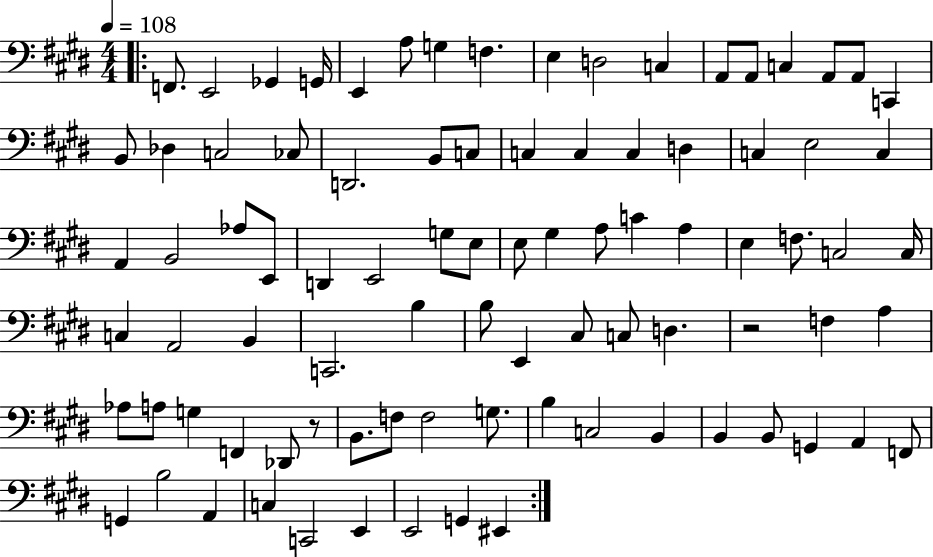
{
  \clef bass
  \numericTimeSignature
  \time 4/4
  \key e \major
  \tempo 4 = 108
  \repeat volta 2 { \bar ".|:" f,8. e,2 ges,4 g,16 | e,4 a8 g4 f4. | e4 d2 c4 | a,8 a,8 c4 a,8 a,8 c,4 | \break b,8 des4 c2 ces8 | d,2. b,8 c8 | c4 c4 c4 d4 | c4 e2 c4 | \break a,4 b,2 aes8 e,8 | d,4 e,2 g8 e8 | e8 gis4 a8 c'4 a4 | e4 f8. c2 c16 | \break c4 a,2 b,4 | c,2. b4 | b8 e,4 cis8 c8 d4. | r2 f4 a4 | \break aes8 a8 g4 f,4 des,8 r8 | b,8. f8 f2 g8. | b4 c2 b,4 | b,4 b,8 g,4 a,4 f,8 | \break g,4 b2 a,4 | c4 c,2 e,4 | e,2 g,4 eis,4 | }
}